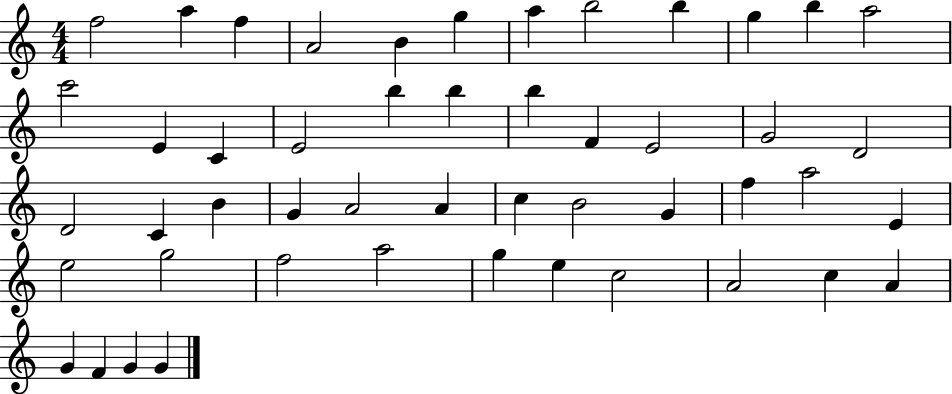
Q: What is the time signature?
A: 4/4